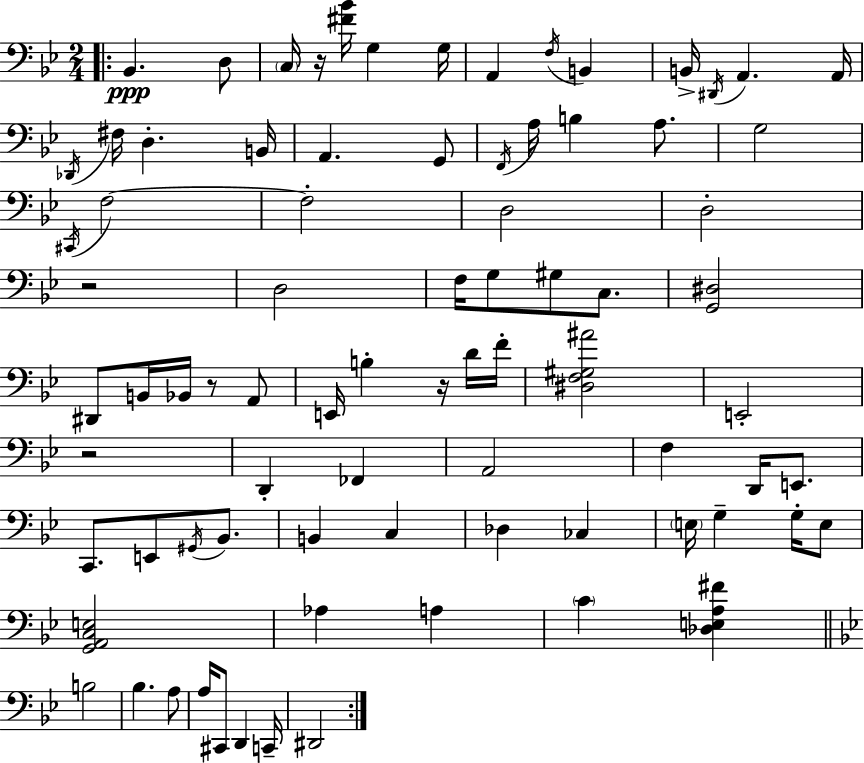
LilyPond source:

{
  \clef bass
  \numericTimeSignature
  \time 2/4
  \key g \minor
  \repeat volta 2 { \bar ".|:" bes,4.\ppp d8 | \parenthesize c16 r16 <fis' bes'>16 g4 g16 | a,4 \acciaccatura { f16 } b,4 | b,16-> \acciaccatura { dis,16 } a,4. a,16 | \break \acciaccatura { des,16 } fis16 d4.-. b,16 | a,4. g,8 | \acciaccatura { f,16 } a16 b4 a8. | g2 | \break \acciaccatura { cis,16 } f2~ | f2-. | d2 | d2-. | \break r2 | d2 | f16 g8 gis8 c8. | <g, dis>2 | \break dis,8 b,16 bes,16 r8 a,8 | e,16 b4-. r16 d'16 f'16-. | <dis f gis ais'>2 | e,2-. | \break r2 | d,4-. fes,4 | a,2 | f4 d,16 e,8. | \break c,8. e,8 \acciaccatura { gis,16 } bes,8. | b,4 c4 | des4 ces4 | \parenthesize e16 g4-- g16-. e8 | \break <g, a, c e>2 | aes4 a4 | \parenthesize c'4 <des e a fis'>4 | \bar "||" \break \key bes \major b2 | bes4. a8 | a16 cis,8 d,4 c,16-- | dis,2 | \break }
}